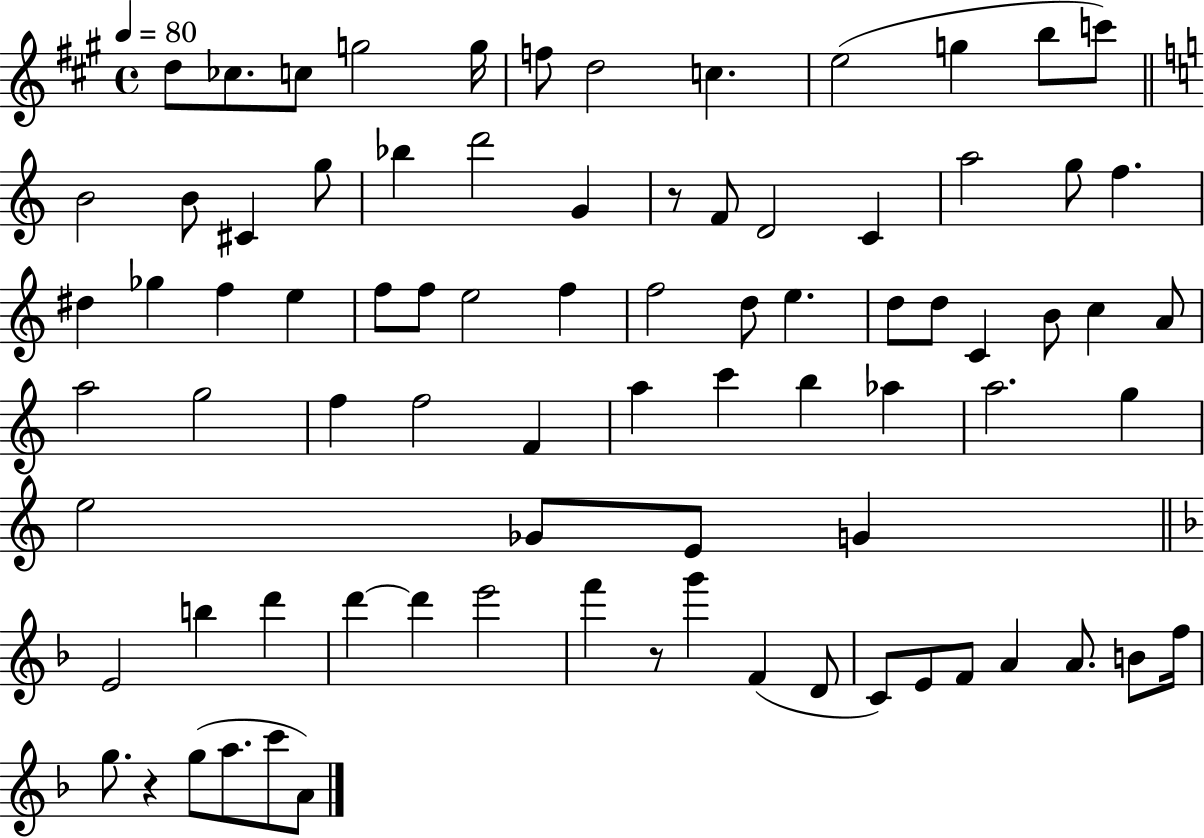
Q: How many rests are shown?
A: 3